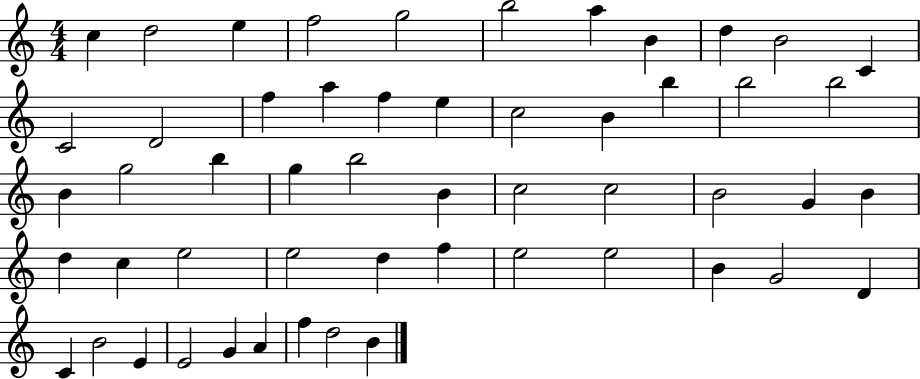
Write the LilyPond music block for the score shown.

{
  \clef treble
  \numericTimeSignature
  \time 4/4
  \key c \major
  c''4 d''2 e''4 | f''2 g''2 | b''2 a''4 b'4 | d''4 b'2 c'4 | \break c'2 d'2 | f''4 a''4 f''4 e''4 | c''2 b'4 b''4 | b''2 b''2 | \break b'4 g''2 b''4 | g''4 b''2 b'4 | c''2 c''2 | b'2 g'4 b'4 | \break d''4 c''4 e''2 | e''2 d''4 f''4 | e''2 e''2 | b'4 g'2 d'4 | \break c'4 b'2 e'4 | e'2 g'4 a'4 | f''4 d''2 b'4 | \bar "|."
}